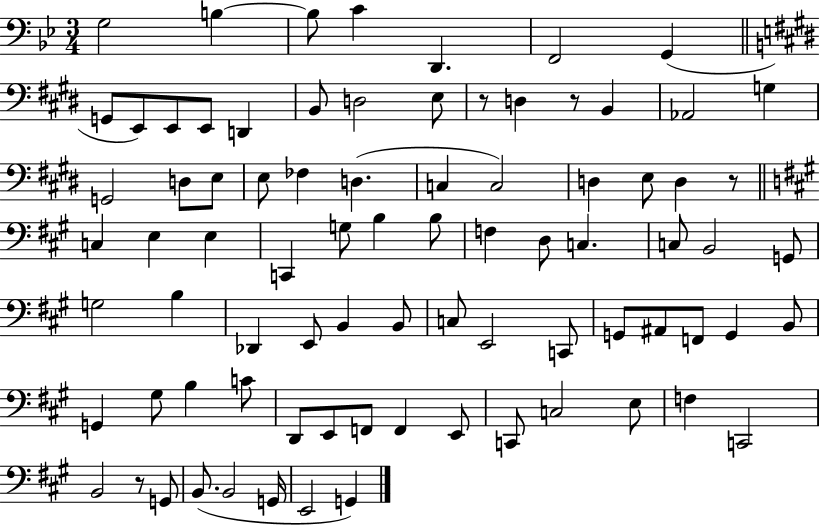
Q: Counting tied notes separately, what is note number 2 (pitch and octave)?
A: B3